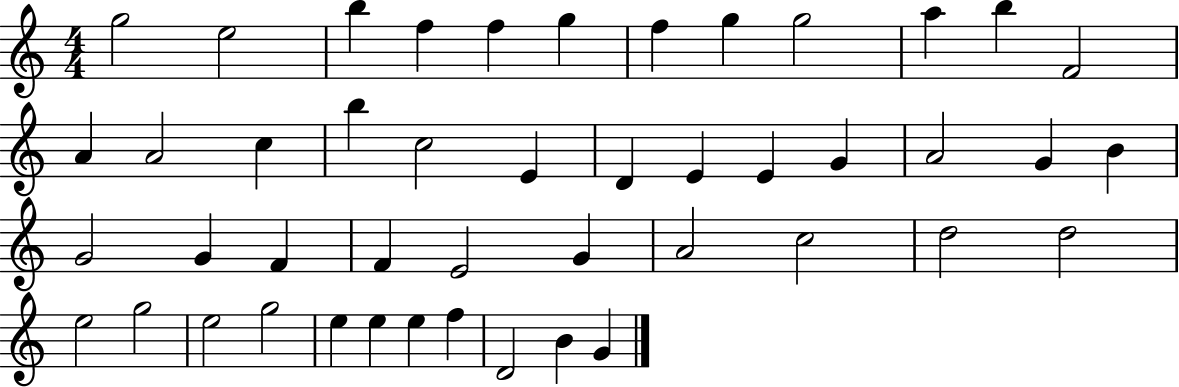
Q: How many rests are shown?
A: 0